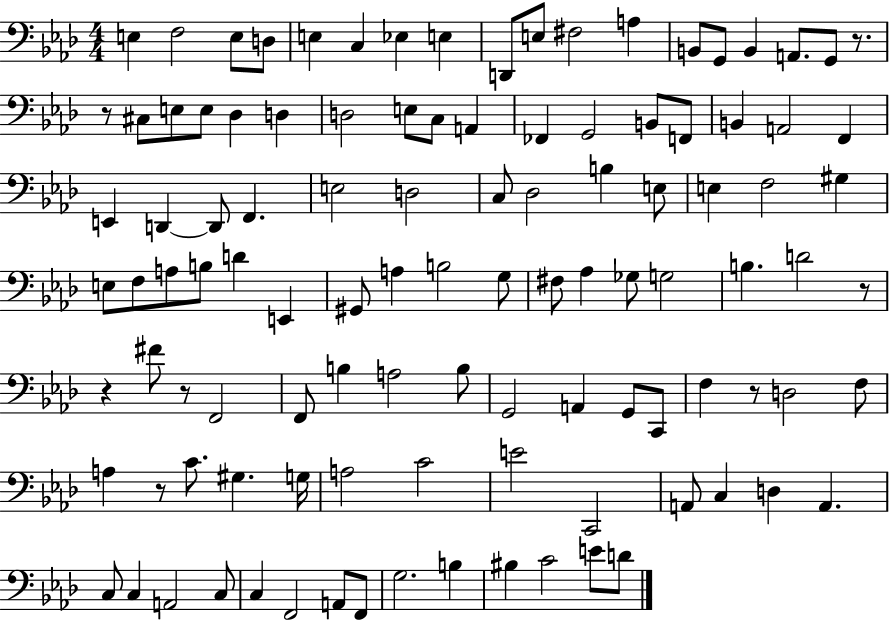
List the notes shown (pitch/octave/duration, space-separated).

E3/q F3/h E3/e D3/e E3/q C3/q Eb3/q E3/q D2/e E3/e F#3/h A3/q B2/e G2/e B2/q A2/e. G2/e R/e. R/e C#3/e E3/e E3/e Db3/q D3/q D3/h E3/e C3/e A2/q Fb2/q G2/h B2/e F2/e B2/q A2/h F2/q E2/q D2/q D2/e F2/q. E3/h D3/h C3/e Db3/h B3/q E3/e E3/q F3/h G#3/q E3/e F3/e A3/e B3/e D4/q E2/q G#2/e A3/q B3/h G3/e F#3/e Ab3/q Gb3/e G3/h B3/q. D4/h R/e R/q F#4/e R/e F2/h F2/e B3/q A3/h B3/e G2/h A2/q G2/e C2/e F3/q R/e D3/h F3/e A3/q R/e C4/e. G#3/q. G3/s A3/h C4/h E4/h C2/h A2/e C3/q D3/q A2/q. C3/e C3/q A2/h C3/e C3/q F2/h A2/e F2/e G3/h. B3/q B#3/q C4/h E4/e D4/e